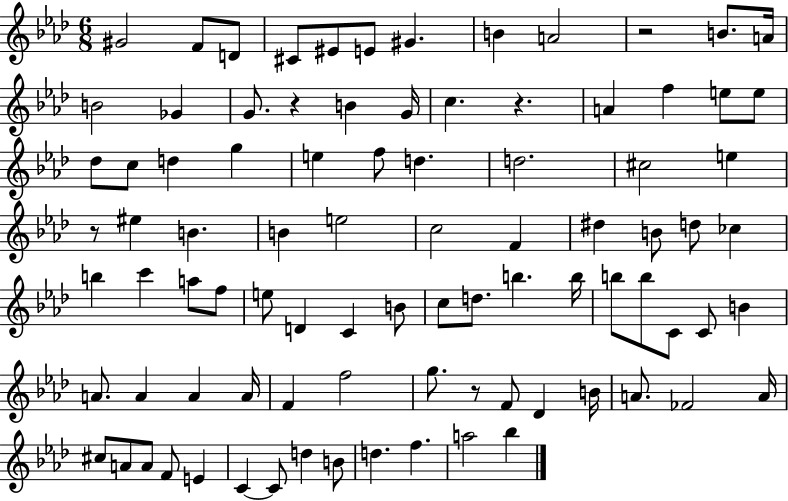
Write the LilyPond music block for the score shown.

{
  \clef treble
  \numericTimeSignature
  \time 6/8
  \key aes \major
  gis'2 f'8 d'8 | cis'8 eis'8 e'8 gis'4. | b'4 a'2 | r2 b'8. a'16 | \break b'2 ges'4 | g'8. r4 b'4 g'16 | c''4. r4. | a'4 f''4 e''8 e''8 | \break des''8 c''8 d''4 g''4 | e''4 f''8 d''4. | d''2. | cis''2 e''4 | \break r8 eis''4 b'4. | b'4 e''2 | c''2 f'4 | dis''4 b'8 d''8 ces''4 | \break b''4 c'''4 a''8 f''8 | e''8 d'4 c'4 b'8 | c''8 d''8. b''4. b''16 | b''8 b''8 c'8 c'8 b'4 | \break a'8. a'4 a'4 a'16 | f'4 f''2 | g''8. r8 f'8 des'4 b'16 | a'8. fes'2 a'16 | \break cis''8 a'8 a'8 f'8 e'4 | c'4~ c'8 d''4 b'8 | d''4. f''4. | a''2 bes''4 | \break \bar "|."
}